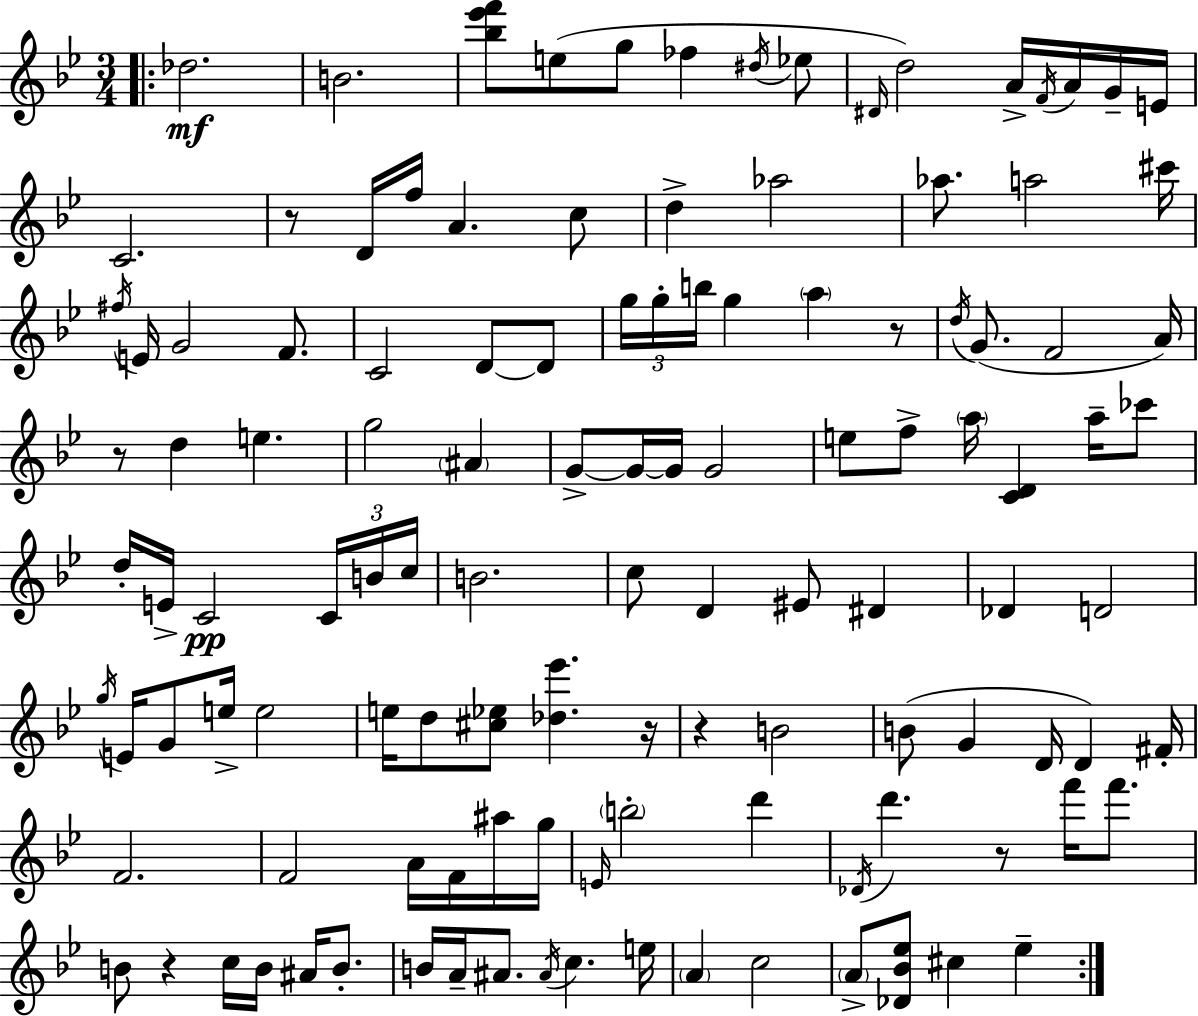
X:1
T:
M:3/4
L:1/8
K:Bb
|: !mf!_d6 | =B6 | [be'f'] (=e g _f2 {/^d/2} _e | {^D/2} =d4) !accent!A/2 {/F/2} A/2 !tenuto!G/2 =E/2 |
C6 | z D/2 f/2 A3 c | !accent!d2 _a4 | _a3/2 =a4 ^c'/2 |
{/^f/2} =E/2 G4 =F3/2 | C4 D- D | (3g/2 .g/2 =b/2 g2 a2 z | {/d/2} (G3/2 F4 A/2) |
z d2 =e3 | g4 ^A2 | !accent!G- G/2- G/2 G4 | =e !accent!f a/2 [CD]2 !tenuto!a/2 _c' |
.d/2 !accent!=E/2 !pp!C4 (3C/2 =B/2 c/2 | =B6 | c D2 ^E ^D2 | _D2 =D4 |
{/g/2} =E/2 G !accent!=e/2 =e4 | =e/2 d [^c_e] [_d_e']3 z/2 | z2 =B4 | (=B G2 D/2 D2) .^F/2 |
F6 | F4 A/2 F/2 ^a/2 g/2 | {=E/2} .=b4 d'2 | {/_D/2} =d'3 z f'/2 f'3/2 |
=B z2 c/2 =B/2 ^A/2 .=B3/2 | =B/2 !tenuto!A/2 ^A3/2 {/^A/2} c3 =e/2 | A2 c4 | !accent!A [_DBe] ^c2 !tenuto!e2 :|